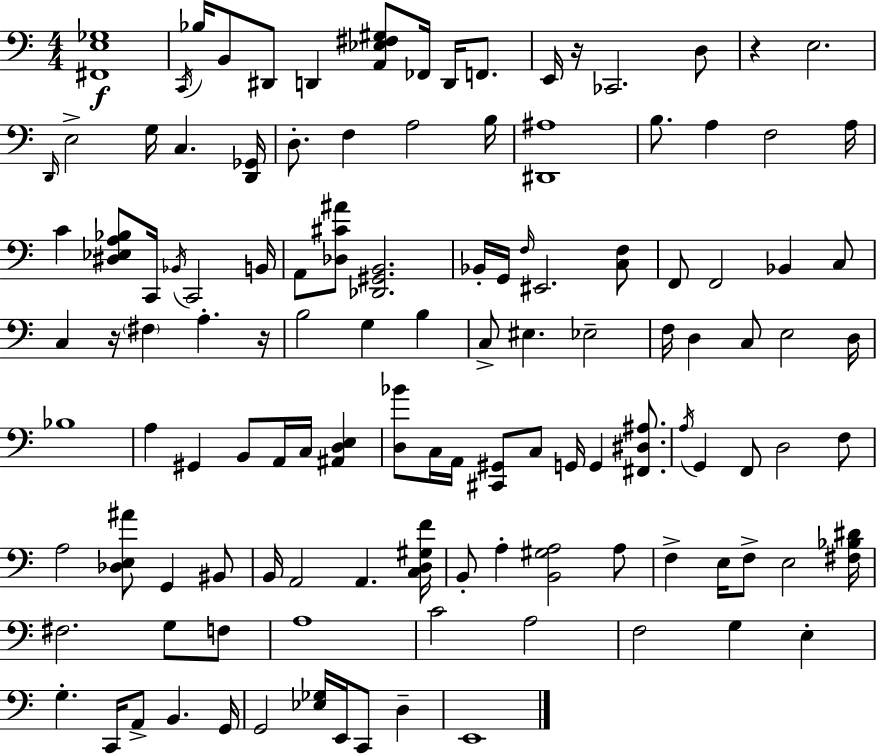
[F#2,E3,Gb3]/w {C2/s} Bb3/s B2/e D#2/e D2/q [A2,Eb3,F#3,G#3]/e Fb2/s D2/s F2/e. E2/s R/s Cb2/h. D3/e R/q E3/h. {D2/s} E3/h G3/s C3/q. [D2,Gb2]/s D3/e. F3/q A3/h B3/s [D#2,A#3]/w B3/e. A3/q F3/h A3/s C4/q [D#3,Eb3,A3,Bb3]/e C2/s {Bb2/s} C2/h B2/s A2/e [Db3,C#4,A#4]/e [Db2,G#2,B2]/h. Bb2/s G2/s {F3/s} E#2/h. [C3,F3]/e F2/e F2/h Bb2/q C3/e C3/q R/s F#3/q A3/q. R/s B3/h G3/q B3/q C3/e E#3/q. Eb3/h F3/s D3/q C3/e E3/h D3/s Bb3/w A3/q G#2/q B2/e A2/s C3/s [A#2,D3,E3]/q [D3,Bb4]/e C3/s A2/s [C#2,G#2]/e C3/e G2/s G2/q [F#2,D#3,A#3]/e. {A3/s} G2/q F2/e D3/h F3/e A3/h [Db3,E3,A#4]/e G2/q B#2/e B2/s A2/h A2/q. [C3,D3,G#3,F4]/s B2/e A3/q [B2,G#3,A3]/h A3/e F3/q E3/s F3/e E3/h [F#3,Bb3,D#4]/s F#3/h. G3/e F3/e A3/w C4/h A3/h F3/h G3/q E3/q G3/q. C2/s A2/e B2/q. G2/s G2/h [Eb3,Gb3]/s E2/s C2/e D3/q E2/w